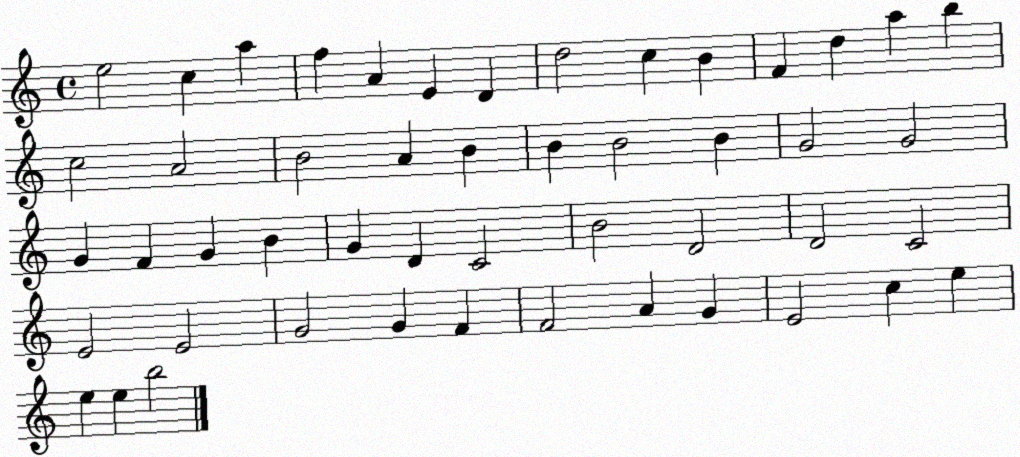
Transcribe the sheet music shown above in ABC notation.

X:1
T:
M:C
L:1/8
K:C
e4 c2 a2 | f2 A2 E2 D2 | d4 c2 B2 | F2 d2 a2 b2 |
c4 A4 | B4 A2 B2 | B2 B4 B2 | G4 G4 |
G2 F2 G2 B2 | G2 D2 C4 | B4 D4 | D4 C4 |
E4 E4 | G4 G2 F2 | F4 A2 G2 | E4 c2 e2 |
e2 e2 b4 |]